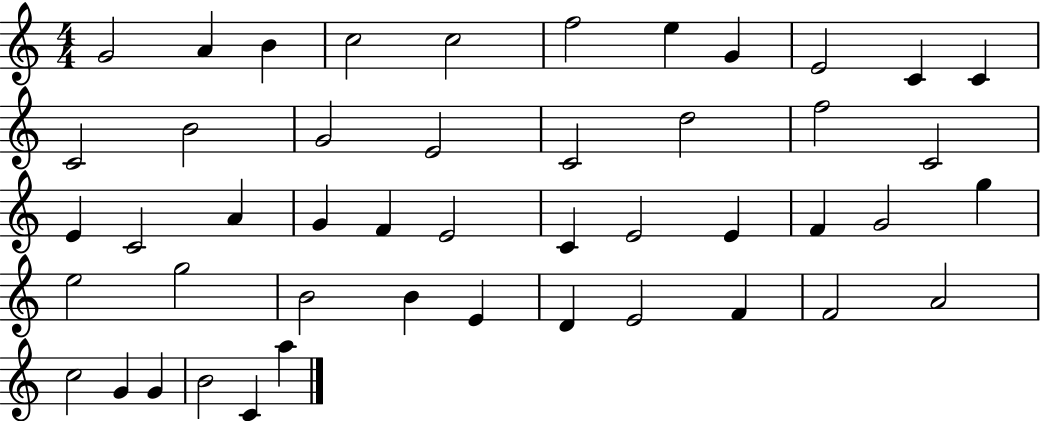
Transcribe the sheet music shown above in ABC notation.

X:1
T:
M:4/4
L:1/8
K:C
G4 A2 B2 | c4 c4 | f4 e2 G2 | E4 C2 C2 |
C4 B4 | G4 E4 | C4 d4 | f4 C4 |
E2 C4 A2 | G2 F2 E4 | C2 E4 E2 | F2 G4 g2 |
e4 g4 | B4 B2 E2 | D2 E4 F2 | F4 A4 |
c4 G2 G2 | B4 C2 a2 |]